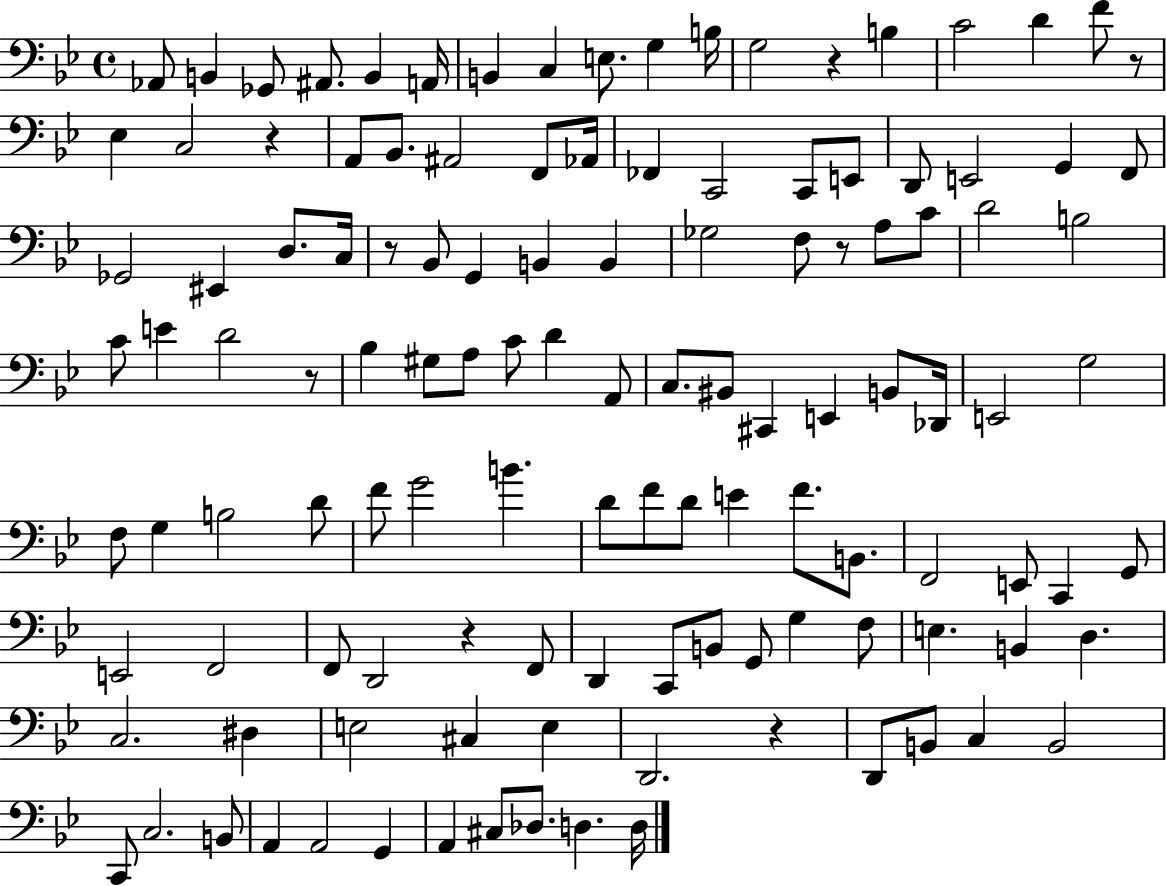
{
  \clef bass
  \time 4/4
  \defaultTimeSignature
  \key bes \major
  aes,8 b,4 ges,8 ais,8. b,4 a,16 | b,4 c4 e8. g4 b16 | g2 r4 b4 | c'2 d'4 f'8 r8 | \break ees4 c2 r4 | a,8 bes,8. ais,2 f,8 aes,16 | fes,4 c,2 c,8 e,8 | d,8 e,2 g,4 f,8 | \break ges,2 eis,4 d8. c16 | r8 bes,8 g,4 b,4 b,4 | ges2 f8 r8 a8 c'8 | d'2 b2 | \break c'8 e'4 d'2 r8 | bes4 gis8 a8 c'8 d'4 a,8 | c8. bis,8 cis,4 e,4 b,8 des,16 | e,2 g2 | \break f8 g4 b2 d'8 | f'8 g'2 b'4. | d'8 f'8 d'8 e'4 f'8. b,8. | f,2 e,8 c,4 g,8 | \break e,2 f,2 | f,8 d,2 r4 f,8 | d,4 c,8 b,8 g,8 g4 f8 | e4. b,4 d4. | \break c2. dis4 | e2 cis4 e4 | d,2. r4 | d,8 b,8 c4 b,2 | \break c,8 c2. b,8 | a,4 a,2 g,4 | a,4 cis8 des8. d4. d16 | \bar "|."
}